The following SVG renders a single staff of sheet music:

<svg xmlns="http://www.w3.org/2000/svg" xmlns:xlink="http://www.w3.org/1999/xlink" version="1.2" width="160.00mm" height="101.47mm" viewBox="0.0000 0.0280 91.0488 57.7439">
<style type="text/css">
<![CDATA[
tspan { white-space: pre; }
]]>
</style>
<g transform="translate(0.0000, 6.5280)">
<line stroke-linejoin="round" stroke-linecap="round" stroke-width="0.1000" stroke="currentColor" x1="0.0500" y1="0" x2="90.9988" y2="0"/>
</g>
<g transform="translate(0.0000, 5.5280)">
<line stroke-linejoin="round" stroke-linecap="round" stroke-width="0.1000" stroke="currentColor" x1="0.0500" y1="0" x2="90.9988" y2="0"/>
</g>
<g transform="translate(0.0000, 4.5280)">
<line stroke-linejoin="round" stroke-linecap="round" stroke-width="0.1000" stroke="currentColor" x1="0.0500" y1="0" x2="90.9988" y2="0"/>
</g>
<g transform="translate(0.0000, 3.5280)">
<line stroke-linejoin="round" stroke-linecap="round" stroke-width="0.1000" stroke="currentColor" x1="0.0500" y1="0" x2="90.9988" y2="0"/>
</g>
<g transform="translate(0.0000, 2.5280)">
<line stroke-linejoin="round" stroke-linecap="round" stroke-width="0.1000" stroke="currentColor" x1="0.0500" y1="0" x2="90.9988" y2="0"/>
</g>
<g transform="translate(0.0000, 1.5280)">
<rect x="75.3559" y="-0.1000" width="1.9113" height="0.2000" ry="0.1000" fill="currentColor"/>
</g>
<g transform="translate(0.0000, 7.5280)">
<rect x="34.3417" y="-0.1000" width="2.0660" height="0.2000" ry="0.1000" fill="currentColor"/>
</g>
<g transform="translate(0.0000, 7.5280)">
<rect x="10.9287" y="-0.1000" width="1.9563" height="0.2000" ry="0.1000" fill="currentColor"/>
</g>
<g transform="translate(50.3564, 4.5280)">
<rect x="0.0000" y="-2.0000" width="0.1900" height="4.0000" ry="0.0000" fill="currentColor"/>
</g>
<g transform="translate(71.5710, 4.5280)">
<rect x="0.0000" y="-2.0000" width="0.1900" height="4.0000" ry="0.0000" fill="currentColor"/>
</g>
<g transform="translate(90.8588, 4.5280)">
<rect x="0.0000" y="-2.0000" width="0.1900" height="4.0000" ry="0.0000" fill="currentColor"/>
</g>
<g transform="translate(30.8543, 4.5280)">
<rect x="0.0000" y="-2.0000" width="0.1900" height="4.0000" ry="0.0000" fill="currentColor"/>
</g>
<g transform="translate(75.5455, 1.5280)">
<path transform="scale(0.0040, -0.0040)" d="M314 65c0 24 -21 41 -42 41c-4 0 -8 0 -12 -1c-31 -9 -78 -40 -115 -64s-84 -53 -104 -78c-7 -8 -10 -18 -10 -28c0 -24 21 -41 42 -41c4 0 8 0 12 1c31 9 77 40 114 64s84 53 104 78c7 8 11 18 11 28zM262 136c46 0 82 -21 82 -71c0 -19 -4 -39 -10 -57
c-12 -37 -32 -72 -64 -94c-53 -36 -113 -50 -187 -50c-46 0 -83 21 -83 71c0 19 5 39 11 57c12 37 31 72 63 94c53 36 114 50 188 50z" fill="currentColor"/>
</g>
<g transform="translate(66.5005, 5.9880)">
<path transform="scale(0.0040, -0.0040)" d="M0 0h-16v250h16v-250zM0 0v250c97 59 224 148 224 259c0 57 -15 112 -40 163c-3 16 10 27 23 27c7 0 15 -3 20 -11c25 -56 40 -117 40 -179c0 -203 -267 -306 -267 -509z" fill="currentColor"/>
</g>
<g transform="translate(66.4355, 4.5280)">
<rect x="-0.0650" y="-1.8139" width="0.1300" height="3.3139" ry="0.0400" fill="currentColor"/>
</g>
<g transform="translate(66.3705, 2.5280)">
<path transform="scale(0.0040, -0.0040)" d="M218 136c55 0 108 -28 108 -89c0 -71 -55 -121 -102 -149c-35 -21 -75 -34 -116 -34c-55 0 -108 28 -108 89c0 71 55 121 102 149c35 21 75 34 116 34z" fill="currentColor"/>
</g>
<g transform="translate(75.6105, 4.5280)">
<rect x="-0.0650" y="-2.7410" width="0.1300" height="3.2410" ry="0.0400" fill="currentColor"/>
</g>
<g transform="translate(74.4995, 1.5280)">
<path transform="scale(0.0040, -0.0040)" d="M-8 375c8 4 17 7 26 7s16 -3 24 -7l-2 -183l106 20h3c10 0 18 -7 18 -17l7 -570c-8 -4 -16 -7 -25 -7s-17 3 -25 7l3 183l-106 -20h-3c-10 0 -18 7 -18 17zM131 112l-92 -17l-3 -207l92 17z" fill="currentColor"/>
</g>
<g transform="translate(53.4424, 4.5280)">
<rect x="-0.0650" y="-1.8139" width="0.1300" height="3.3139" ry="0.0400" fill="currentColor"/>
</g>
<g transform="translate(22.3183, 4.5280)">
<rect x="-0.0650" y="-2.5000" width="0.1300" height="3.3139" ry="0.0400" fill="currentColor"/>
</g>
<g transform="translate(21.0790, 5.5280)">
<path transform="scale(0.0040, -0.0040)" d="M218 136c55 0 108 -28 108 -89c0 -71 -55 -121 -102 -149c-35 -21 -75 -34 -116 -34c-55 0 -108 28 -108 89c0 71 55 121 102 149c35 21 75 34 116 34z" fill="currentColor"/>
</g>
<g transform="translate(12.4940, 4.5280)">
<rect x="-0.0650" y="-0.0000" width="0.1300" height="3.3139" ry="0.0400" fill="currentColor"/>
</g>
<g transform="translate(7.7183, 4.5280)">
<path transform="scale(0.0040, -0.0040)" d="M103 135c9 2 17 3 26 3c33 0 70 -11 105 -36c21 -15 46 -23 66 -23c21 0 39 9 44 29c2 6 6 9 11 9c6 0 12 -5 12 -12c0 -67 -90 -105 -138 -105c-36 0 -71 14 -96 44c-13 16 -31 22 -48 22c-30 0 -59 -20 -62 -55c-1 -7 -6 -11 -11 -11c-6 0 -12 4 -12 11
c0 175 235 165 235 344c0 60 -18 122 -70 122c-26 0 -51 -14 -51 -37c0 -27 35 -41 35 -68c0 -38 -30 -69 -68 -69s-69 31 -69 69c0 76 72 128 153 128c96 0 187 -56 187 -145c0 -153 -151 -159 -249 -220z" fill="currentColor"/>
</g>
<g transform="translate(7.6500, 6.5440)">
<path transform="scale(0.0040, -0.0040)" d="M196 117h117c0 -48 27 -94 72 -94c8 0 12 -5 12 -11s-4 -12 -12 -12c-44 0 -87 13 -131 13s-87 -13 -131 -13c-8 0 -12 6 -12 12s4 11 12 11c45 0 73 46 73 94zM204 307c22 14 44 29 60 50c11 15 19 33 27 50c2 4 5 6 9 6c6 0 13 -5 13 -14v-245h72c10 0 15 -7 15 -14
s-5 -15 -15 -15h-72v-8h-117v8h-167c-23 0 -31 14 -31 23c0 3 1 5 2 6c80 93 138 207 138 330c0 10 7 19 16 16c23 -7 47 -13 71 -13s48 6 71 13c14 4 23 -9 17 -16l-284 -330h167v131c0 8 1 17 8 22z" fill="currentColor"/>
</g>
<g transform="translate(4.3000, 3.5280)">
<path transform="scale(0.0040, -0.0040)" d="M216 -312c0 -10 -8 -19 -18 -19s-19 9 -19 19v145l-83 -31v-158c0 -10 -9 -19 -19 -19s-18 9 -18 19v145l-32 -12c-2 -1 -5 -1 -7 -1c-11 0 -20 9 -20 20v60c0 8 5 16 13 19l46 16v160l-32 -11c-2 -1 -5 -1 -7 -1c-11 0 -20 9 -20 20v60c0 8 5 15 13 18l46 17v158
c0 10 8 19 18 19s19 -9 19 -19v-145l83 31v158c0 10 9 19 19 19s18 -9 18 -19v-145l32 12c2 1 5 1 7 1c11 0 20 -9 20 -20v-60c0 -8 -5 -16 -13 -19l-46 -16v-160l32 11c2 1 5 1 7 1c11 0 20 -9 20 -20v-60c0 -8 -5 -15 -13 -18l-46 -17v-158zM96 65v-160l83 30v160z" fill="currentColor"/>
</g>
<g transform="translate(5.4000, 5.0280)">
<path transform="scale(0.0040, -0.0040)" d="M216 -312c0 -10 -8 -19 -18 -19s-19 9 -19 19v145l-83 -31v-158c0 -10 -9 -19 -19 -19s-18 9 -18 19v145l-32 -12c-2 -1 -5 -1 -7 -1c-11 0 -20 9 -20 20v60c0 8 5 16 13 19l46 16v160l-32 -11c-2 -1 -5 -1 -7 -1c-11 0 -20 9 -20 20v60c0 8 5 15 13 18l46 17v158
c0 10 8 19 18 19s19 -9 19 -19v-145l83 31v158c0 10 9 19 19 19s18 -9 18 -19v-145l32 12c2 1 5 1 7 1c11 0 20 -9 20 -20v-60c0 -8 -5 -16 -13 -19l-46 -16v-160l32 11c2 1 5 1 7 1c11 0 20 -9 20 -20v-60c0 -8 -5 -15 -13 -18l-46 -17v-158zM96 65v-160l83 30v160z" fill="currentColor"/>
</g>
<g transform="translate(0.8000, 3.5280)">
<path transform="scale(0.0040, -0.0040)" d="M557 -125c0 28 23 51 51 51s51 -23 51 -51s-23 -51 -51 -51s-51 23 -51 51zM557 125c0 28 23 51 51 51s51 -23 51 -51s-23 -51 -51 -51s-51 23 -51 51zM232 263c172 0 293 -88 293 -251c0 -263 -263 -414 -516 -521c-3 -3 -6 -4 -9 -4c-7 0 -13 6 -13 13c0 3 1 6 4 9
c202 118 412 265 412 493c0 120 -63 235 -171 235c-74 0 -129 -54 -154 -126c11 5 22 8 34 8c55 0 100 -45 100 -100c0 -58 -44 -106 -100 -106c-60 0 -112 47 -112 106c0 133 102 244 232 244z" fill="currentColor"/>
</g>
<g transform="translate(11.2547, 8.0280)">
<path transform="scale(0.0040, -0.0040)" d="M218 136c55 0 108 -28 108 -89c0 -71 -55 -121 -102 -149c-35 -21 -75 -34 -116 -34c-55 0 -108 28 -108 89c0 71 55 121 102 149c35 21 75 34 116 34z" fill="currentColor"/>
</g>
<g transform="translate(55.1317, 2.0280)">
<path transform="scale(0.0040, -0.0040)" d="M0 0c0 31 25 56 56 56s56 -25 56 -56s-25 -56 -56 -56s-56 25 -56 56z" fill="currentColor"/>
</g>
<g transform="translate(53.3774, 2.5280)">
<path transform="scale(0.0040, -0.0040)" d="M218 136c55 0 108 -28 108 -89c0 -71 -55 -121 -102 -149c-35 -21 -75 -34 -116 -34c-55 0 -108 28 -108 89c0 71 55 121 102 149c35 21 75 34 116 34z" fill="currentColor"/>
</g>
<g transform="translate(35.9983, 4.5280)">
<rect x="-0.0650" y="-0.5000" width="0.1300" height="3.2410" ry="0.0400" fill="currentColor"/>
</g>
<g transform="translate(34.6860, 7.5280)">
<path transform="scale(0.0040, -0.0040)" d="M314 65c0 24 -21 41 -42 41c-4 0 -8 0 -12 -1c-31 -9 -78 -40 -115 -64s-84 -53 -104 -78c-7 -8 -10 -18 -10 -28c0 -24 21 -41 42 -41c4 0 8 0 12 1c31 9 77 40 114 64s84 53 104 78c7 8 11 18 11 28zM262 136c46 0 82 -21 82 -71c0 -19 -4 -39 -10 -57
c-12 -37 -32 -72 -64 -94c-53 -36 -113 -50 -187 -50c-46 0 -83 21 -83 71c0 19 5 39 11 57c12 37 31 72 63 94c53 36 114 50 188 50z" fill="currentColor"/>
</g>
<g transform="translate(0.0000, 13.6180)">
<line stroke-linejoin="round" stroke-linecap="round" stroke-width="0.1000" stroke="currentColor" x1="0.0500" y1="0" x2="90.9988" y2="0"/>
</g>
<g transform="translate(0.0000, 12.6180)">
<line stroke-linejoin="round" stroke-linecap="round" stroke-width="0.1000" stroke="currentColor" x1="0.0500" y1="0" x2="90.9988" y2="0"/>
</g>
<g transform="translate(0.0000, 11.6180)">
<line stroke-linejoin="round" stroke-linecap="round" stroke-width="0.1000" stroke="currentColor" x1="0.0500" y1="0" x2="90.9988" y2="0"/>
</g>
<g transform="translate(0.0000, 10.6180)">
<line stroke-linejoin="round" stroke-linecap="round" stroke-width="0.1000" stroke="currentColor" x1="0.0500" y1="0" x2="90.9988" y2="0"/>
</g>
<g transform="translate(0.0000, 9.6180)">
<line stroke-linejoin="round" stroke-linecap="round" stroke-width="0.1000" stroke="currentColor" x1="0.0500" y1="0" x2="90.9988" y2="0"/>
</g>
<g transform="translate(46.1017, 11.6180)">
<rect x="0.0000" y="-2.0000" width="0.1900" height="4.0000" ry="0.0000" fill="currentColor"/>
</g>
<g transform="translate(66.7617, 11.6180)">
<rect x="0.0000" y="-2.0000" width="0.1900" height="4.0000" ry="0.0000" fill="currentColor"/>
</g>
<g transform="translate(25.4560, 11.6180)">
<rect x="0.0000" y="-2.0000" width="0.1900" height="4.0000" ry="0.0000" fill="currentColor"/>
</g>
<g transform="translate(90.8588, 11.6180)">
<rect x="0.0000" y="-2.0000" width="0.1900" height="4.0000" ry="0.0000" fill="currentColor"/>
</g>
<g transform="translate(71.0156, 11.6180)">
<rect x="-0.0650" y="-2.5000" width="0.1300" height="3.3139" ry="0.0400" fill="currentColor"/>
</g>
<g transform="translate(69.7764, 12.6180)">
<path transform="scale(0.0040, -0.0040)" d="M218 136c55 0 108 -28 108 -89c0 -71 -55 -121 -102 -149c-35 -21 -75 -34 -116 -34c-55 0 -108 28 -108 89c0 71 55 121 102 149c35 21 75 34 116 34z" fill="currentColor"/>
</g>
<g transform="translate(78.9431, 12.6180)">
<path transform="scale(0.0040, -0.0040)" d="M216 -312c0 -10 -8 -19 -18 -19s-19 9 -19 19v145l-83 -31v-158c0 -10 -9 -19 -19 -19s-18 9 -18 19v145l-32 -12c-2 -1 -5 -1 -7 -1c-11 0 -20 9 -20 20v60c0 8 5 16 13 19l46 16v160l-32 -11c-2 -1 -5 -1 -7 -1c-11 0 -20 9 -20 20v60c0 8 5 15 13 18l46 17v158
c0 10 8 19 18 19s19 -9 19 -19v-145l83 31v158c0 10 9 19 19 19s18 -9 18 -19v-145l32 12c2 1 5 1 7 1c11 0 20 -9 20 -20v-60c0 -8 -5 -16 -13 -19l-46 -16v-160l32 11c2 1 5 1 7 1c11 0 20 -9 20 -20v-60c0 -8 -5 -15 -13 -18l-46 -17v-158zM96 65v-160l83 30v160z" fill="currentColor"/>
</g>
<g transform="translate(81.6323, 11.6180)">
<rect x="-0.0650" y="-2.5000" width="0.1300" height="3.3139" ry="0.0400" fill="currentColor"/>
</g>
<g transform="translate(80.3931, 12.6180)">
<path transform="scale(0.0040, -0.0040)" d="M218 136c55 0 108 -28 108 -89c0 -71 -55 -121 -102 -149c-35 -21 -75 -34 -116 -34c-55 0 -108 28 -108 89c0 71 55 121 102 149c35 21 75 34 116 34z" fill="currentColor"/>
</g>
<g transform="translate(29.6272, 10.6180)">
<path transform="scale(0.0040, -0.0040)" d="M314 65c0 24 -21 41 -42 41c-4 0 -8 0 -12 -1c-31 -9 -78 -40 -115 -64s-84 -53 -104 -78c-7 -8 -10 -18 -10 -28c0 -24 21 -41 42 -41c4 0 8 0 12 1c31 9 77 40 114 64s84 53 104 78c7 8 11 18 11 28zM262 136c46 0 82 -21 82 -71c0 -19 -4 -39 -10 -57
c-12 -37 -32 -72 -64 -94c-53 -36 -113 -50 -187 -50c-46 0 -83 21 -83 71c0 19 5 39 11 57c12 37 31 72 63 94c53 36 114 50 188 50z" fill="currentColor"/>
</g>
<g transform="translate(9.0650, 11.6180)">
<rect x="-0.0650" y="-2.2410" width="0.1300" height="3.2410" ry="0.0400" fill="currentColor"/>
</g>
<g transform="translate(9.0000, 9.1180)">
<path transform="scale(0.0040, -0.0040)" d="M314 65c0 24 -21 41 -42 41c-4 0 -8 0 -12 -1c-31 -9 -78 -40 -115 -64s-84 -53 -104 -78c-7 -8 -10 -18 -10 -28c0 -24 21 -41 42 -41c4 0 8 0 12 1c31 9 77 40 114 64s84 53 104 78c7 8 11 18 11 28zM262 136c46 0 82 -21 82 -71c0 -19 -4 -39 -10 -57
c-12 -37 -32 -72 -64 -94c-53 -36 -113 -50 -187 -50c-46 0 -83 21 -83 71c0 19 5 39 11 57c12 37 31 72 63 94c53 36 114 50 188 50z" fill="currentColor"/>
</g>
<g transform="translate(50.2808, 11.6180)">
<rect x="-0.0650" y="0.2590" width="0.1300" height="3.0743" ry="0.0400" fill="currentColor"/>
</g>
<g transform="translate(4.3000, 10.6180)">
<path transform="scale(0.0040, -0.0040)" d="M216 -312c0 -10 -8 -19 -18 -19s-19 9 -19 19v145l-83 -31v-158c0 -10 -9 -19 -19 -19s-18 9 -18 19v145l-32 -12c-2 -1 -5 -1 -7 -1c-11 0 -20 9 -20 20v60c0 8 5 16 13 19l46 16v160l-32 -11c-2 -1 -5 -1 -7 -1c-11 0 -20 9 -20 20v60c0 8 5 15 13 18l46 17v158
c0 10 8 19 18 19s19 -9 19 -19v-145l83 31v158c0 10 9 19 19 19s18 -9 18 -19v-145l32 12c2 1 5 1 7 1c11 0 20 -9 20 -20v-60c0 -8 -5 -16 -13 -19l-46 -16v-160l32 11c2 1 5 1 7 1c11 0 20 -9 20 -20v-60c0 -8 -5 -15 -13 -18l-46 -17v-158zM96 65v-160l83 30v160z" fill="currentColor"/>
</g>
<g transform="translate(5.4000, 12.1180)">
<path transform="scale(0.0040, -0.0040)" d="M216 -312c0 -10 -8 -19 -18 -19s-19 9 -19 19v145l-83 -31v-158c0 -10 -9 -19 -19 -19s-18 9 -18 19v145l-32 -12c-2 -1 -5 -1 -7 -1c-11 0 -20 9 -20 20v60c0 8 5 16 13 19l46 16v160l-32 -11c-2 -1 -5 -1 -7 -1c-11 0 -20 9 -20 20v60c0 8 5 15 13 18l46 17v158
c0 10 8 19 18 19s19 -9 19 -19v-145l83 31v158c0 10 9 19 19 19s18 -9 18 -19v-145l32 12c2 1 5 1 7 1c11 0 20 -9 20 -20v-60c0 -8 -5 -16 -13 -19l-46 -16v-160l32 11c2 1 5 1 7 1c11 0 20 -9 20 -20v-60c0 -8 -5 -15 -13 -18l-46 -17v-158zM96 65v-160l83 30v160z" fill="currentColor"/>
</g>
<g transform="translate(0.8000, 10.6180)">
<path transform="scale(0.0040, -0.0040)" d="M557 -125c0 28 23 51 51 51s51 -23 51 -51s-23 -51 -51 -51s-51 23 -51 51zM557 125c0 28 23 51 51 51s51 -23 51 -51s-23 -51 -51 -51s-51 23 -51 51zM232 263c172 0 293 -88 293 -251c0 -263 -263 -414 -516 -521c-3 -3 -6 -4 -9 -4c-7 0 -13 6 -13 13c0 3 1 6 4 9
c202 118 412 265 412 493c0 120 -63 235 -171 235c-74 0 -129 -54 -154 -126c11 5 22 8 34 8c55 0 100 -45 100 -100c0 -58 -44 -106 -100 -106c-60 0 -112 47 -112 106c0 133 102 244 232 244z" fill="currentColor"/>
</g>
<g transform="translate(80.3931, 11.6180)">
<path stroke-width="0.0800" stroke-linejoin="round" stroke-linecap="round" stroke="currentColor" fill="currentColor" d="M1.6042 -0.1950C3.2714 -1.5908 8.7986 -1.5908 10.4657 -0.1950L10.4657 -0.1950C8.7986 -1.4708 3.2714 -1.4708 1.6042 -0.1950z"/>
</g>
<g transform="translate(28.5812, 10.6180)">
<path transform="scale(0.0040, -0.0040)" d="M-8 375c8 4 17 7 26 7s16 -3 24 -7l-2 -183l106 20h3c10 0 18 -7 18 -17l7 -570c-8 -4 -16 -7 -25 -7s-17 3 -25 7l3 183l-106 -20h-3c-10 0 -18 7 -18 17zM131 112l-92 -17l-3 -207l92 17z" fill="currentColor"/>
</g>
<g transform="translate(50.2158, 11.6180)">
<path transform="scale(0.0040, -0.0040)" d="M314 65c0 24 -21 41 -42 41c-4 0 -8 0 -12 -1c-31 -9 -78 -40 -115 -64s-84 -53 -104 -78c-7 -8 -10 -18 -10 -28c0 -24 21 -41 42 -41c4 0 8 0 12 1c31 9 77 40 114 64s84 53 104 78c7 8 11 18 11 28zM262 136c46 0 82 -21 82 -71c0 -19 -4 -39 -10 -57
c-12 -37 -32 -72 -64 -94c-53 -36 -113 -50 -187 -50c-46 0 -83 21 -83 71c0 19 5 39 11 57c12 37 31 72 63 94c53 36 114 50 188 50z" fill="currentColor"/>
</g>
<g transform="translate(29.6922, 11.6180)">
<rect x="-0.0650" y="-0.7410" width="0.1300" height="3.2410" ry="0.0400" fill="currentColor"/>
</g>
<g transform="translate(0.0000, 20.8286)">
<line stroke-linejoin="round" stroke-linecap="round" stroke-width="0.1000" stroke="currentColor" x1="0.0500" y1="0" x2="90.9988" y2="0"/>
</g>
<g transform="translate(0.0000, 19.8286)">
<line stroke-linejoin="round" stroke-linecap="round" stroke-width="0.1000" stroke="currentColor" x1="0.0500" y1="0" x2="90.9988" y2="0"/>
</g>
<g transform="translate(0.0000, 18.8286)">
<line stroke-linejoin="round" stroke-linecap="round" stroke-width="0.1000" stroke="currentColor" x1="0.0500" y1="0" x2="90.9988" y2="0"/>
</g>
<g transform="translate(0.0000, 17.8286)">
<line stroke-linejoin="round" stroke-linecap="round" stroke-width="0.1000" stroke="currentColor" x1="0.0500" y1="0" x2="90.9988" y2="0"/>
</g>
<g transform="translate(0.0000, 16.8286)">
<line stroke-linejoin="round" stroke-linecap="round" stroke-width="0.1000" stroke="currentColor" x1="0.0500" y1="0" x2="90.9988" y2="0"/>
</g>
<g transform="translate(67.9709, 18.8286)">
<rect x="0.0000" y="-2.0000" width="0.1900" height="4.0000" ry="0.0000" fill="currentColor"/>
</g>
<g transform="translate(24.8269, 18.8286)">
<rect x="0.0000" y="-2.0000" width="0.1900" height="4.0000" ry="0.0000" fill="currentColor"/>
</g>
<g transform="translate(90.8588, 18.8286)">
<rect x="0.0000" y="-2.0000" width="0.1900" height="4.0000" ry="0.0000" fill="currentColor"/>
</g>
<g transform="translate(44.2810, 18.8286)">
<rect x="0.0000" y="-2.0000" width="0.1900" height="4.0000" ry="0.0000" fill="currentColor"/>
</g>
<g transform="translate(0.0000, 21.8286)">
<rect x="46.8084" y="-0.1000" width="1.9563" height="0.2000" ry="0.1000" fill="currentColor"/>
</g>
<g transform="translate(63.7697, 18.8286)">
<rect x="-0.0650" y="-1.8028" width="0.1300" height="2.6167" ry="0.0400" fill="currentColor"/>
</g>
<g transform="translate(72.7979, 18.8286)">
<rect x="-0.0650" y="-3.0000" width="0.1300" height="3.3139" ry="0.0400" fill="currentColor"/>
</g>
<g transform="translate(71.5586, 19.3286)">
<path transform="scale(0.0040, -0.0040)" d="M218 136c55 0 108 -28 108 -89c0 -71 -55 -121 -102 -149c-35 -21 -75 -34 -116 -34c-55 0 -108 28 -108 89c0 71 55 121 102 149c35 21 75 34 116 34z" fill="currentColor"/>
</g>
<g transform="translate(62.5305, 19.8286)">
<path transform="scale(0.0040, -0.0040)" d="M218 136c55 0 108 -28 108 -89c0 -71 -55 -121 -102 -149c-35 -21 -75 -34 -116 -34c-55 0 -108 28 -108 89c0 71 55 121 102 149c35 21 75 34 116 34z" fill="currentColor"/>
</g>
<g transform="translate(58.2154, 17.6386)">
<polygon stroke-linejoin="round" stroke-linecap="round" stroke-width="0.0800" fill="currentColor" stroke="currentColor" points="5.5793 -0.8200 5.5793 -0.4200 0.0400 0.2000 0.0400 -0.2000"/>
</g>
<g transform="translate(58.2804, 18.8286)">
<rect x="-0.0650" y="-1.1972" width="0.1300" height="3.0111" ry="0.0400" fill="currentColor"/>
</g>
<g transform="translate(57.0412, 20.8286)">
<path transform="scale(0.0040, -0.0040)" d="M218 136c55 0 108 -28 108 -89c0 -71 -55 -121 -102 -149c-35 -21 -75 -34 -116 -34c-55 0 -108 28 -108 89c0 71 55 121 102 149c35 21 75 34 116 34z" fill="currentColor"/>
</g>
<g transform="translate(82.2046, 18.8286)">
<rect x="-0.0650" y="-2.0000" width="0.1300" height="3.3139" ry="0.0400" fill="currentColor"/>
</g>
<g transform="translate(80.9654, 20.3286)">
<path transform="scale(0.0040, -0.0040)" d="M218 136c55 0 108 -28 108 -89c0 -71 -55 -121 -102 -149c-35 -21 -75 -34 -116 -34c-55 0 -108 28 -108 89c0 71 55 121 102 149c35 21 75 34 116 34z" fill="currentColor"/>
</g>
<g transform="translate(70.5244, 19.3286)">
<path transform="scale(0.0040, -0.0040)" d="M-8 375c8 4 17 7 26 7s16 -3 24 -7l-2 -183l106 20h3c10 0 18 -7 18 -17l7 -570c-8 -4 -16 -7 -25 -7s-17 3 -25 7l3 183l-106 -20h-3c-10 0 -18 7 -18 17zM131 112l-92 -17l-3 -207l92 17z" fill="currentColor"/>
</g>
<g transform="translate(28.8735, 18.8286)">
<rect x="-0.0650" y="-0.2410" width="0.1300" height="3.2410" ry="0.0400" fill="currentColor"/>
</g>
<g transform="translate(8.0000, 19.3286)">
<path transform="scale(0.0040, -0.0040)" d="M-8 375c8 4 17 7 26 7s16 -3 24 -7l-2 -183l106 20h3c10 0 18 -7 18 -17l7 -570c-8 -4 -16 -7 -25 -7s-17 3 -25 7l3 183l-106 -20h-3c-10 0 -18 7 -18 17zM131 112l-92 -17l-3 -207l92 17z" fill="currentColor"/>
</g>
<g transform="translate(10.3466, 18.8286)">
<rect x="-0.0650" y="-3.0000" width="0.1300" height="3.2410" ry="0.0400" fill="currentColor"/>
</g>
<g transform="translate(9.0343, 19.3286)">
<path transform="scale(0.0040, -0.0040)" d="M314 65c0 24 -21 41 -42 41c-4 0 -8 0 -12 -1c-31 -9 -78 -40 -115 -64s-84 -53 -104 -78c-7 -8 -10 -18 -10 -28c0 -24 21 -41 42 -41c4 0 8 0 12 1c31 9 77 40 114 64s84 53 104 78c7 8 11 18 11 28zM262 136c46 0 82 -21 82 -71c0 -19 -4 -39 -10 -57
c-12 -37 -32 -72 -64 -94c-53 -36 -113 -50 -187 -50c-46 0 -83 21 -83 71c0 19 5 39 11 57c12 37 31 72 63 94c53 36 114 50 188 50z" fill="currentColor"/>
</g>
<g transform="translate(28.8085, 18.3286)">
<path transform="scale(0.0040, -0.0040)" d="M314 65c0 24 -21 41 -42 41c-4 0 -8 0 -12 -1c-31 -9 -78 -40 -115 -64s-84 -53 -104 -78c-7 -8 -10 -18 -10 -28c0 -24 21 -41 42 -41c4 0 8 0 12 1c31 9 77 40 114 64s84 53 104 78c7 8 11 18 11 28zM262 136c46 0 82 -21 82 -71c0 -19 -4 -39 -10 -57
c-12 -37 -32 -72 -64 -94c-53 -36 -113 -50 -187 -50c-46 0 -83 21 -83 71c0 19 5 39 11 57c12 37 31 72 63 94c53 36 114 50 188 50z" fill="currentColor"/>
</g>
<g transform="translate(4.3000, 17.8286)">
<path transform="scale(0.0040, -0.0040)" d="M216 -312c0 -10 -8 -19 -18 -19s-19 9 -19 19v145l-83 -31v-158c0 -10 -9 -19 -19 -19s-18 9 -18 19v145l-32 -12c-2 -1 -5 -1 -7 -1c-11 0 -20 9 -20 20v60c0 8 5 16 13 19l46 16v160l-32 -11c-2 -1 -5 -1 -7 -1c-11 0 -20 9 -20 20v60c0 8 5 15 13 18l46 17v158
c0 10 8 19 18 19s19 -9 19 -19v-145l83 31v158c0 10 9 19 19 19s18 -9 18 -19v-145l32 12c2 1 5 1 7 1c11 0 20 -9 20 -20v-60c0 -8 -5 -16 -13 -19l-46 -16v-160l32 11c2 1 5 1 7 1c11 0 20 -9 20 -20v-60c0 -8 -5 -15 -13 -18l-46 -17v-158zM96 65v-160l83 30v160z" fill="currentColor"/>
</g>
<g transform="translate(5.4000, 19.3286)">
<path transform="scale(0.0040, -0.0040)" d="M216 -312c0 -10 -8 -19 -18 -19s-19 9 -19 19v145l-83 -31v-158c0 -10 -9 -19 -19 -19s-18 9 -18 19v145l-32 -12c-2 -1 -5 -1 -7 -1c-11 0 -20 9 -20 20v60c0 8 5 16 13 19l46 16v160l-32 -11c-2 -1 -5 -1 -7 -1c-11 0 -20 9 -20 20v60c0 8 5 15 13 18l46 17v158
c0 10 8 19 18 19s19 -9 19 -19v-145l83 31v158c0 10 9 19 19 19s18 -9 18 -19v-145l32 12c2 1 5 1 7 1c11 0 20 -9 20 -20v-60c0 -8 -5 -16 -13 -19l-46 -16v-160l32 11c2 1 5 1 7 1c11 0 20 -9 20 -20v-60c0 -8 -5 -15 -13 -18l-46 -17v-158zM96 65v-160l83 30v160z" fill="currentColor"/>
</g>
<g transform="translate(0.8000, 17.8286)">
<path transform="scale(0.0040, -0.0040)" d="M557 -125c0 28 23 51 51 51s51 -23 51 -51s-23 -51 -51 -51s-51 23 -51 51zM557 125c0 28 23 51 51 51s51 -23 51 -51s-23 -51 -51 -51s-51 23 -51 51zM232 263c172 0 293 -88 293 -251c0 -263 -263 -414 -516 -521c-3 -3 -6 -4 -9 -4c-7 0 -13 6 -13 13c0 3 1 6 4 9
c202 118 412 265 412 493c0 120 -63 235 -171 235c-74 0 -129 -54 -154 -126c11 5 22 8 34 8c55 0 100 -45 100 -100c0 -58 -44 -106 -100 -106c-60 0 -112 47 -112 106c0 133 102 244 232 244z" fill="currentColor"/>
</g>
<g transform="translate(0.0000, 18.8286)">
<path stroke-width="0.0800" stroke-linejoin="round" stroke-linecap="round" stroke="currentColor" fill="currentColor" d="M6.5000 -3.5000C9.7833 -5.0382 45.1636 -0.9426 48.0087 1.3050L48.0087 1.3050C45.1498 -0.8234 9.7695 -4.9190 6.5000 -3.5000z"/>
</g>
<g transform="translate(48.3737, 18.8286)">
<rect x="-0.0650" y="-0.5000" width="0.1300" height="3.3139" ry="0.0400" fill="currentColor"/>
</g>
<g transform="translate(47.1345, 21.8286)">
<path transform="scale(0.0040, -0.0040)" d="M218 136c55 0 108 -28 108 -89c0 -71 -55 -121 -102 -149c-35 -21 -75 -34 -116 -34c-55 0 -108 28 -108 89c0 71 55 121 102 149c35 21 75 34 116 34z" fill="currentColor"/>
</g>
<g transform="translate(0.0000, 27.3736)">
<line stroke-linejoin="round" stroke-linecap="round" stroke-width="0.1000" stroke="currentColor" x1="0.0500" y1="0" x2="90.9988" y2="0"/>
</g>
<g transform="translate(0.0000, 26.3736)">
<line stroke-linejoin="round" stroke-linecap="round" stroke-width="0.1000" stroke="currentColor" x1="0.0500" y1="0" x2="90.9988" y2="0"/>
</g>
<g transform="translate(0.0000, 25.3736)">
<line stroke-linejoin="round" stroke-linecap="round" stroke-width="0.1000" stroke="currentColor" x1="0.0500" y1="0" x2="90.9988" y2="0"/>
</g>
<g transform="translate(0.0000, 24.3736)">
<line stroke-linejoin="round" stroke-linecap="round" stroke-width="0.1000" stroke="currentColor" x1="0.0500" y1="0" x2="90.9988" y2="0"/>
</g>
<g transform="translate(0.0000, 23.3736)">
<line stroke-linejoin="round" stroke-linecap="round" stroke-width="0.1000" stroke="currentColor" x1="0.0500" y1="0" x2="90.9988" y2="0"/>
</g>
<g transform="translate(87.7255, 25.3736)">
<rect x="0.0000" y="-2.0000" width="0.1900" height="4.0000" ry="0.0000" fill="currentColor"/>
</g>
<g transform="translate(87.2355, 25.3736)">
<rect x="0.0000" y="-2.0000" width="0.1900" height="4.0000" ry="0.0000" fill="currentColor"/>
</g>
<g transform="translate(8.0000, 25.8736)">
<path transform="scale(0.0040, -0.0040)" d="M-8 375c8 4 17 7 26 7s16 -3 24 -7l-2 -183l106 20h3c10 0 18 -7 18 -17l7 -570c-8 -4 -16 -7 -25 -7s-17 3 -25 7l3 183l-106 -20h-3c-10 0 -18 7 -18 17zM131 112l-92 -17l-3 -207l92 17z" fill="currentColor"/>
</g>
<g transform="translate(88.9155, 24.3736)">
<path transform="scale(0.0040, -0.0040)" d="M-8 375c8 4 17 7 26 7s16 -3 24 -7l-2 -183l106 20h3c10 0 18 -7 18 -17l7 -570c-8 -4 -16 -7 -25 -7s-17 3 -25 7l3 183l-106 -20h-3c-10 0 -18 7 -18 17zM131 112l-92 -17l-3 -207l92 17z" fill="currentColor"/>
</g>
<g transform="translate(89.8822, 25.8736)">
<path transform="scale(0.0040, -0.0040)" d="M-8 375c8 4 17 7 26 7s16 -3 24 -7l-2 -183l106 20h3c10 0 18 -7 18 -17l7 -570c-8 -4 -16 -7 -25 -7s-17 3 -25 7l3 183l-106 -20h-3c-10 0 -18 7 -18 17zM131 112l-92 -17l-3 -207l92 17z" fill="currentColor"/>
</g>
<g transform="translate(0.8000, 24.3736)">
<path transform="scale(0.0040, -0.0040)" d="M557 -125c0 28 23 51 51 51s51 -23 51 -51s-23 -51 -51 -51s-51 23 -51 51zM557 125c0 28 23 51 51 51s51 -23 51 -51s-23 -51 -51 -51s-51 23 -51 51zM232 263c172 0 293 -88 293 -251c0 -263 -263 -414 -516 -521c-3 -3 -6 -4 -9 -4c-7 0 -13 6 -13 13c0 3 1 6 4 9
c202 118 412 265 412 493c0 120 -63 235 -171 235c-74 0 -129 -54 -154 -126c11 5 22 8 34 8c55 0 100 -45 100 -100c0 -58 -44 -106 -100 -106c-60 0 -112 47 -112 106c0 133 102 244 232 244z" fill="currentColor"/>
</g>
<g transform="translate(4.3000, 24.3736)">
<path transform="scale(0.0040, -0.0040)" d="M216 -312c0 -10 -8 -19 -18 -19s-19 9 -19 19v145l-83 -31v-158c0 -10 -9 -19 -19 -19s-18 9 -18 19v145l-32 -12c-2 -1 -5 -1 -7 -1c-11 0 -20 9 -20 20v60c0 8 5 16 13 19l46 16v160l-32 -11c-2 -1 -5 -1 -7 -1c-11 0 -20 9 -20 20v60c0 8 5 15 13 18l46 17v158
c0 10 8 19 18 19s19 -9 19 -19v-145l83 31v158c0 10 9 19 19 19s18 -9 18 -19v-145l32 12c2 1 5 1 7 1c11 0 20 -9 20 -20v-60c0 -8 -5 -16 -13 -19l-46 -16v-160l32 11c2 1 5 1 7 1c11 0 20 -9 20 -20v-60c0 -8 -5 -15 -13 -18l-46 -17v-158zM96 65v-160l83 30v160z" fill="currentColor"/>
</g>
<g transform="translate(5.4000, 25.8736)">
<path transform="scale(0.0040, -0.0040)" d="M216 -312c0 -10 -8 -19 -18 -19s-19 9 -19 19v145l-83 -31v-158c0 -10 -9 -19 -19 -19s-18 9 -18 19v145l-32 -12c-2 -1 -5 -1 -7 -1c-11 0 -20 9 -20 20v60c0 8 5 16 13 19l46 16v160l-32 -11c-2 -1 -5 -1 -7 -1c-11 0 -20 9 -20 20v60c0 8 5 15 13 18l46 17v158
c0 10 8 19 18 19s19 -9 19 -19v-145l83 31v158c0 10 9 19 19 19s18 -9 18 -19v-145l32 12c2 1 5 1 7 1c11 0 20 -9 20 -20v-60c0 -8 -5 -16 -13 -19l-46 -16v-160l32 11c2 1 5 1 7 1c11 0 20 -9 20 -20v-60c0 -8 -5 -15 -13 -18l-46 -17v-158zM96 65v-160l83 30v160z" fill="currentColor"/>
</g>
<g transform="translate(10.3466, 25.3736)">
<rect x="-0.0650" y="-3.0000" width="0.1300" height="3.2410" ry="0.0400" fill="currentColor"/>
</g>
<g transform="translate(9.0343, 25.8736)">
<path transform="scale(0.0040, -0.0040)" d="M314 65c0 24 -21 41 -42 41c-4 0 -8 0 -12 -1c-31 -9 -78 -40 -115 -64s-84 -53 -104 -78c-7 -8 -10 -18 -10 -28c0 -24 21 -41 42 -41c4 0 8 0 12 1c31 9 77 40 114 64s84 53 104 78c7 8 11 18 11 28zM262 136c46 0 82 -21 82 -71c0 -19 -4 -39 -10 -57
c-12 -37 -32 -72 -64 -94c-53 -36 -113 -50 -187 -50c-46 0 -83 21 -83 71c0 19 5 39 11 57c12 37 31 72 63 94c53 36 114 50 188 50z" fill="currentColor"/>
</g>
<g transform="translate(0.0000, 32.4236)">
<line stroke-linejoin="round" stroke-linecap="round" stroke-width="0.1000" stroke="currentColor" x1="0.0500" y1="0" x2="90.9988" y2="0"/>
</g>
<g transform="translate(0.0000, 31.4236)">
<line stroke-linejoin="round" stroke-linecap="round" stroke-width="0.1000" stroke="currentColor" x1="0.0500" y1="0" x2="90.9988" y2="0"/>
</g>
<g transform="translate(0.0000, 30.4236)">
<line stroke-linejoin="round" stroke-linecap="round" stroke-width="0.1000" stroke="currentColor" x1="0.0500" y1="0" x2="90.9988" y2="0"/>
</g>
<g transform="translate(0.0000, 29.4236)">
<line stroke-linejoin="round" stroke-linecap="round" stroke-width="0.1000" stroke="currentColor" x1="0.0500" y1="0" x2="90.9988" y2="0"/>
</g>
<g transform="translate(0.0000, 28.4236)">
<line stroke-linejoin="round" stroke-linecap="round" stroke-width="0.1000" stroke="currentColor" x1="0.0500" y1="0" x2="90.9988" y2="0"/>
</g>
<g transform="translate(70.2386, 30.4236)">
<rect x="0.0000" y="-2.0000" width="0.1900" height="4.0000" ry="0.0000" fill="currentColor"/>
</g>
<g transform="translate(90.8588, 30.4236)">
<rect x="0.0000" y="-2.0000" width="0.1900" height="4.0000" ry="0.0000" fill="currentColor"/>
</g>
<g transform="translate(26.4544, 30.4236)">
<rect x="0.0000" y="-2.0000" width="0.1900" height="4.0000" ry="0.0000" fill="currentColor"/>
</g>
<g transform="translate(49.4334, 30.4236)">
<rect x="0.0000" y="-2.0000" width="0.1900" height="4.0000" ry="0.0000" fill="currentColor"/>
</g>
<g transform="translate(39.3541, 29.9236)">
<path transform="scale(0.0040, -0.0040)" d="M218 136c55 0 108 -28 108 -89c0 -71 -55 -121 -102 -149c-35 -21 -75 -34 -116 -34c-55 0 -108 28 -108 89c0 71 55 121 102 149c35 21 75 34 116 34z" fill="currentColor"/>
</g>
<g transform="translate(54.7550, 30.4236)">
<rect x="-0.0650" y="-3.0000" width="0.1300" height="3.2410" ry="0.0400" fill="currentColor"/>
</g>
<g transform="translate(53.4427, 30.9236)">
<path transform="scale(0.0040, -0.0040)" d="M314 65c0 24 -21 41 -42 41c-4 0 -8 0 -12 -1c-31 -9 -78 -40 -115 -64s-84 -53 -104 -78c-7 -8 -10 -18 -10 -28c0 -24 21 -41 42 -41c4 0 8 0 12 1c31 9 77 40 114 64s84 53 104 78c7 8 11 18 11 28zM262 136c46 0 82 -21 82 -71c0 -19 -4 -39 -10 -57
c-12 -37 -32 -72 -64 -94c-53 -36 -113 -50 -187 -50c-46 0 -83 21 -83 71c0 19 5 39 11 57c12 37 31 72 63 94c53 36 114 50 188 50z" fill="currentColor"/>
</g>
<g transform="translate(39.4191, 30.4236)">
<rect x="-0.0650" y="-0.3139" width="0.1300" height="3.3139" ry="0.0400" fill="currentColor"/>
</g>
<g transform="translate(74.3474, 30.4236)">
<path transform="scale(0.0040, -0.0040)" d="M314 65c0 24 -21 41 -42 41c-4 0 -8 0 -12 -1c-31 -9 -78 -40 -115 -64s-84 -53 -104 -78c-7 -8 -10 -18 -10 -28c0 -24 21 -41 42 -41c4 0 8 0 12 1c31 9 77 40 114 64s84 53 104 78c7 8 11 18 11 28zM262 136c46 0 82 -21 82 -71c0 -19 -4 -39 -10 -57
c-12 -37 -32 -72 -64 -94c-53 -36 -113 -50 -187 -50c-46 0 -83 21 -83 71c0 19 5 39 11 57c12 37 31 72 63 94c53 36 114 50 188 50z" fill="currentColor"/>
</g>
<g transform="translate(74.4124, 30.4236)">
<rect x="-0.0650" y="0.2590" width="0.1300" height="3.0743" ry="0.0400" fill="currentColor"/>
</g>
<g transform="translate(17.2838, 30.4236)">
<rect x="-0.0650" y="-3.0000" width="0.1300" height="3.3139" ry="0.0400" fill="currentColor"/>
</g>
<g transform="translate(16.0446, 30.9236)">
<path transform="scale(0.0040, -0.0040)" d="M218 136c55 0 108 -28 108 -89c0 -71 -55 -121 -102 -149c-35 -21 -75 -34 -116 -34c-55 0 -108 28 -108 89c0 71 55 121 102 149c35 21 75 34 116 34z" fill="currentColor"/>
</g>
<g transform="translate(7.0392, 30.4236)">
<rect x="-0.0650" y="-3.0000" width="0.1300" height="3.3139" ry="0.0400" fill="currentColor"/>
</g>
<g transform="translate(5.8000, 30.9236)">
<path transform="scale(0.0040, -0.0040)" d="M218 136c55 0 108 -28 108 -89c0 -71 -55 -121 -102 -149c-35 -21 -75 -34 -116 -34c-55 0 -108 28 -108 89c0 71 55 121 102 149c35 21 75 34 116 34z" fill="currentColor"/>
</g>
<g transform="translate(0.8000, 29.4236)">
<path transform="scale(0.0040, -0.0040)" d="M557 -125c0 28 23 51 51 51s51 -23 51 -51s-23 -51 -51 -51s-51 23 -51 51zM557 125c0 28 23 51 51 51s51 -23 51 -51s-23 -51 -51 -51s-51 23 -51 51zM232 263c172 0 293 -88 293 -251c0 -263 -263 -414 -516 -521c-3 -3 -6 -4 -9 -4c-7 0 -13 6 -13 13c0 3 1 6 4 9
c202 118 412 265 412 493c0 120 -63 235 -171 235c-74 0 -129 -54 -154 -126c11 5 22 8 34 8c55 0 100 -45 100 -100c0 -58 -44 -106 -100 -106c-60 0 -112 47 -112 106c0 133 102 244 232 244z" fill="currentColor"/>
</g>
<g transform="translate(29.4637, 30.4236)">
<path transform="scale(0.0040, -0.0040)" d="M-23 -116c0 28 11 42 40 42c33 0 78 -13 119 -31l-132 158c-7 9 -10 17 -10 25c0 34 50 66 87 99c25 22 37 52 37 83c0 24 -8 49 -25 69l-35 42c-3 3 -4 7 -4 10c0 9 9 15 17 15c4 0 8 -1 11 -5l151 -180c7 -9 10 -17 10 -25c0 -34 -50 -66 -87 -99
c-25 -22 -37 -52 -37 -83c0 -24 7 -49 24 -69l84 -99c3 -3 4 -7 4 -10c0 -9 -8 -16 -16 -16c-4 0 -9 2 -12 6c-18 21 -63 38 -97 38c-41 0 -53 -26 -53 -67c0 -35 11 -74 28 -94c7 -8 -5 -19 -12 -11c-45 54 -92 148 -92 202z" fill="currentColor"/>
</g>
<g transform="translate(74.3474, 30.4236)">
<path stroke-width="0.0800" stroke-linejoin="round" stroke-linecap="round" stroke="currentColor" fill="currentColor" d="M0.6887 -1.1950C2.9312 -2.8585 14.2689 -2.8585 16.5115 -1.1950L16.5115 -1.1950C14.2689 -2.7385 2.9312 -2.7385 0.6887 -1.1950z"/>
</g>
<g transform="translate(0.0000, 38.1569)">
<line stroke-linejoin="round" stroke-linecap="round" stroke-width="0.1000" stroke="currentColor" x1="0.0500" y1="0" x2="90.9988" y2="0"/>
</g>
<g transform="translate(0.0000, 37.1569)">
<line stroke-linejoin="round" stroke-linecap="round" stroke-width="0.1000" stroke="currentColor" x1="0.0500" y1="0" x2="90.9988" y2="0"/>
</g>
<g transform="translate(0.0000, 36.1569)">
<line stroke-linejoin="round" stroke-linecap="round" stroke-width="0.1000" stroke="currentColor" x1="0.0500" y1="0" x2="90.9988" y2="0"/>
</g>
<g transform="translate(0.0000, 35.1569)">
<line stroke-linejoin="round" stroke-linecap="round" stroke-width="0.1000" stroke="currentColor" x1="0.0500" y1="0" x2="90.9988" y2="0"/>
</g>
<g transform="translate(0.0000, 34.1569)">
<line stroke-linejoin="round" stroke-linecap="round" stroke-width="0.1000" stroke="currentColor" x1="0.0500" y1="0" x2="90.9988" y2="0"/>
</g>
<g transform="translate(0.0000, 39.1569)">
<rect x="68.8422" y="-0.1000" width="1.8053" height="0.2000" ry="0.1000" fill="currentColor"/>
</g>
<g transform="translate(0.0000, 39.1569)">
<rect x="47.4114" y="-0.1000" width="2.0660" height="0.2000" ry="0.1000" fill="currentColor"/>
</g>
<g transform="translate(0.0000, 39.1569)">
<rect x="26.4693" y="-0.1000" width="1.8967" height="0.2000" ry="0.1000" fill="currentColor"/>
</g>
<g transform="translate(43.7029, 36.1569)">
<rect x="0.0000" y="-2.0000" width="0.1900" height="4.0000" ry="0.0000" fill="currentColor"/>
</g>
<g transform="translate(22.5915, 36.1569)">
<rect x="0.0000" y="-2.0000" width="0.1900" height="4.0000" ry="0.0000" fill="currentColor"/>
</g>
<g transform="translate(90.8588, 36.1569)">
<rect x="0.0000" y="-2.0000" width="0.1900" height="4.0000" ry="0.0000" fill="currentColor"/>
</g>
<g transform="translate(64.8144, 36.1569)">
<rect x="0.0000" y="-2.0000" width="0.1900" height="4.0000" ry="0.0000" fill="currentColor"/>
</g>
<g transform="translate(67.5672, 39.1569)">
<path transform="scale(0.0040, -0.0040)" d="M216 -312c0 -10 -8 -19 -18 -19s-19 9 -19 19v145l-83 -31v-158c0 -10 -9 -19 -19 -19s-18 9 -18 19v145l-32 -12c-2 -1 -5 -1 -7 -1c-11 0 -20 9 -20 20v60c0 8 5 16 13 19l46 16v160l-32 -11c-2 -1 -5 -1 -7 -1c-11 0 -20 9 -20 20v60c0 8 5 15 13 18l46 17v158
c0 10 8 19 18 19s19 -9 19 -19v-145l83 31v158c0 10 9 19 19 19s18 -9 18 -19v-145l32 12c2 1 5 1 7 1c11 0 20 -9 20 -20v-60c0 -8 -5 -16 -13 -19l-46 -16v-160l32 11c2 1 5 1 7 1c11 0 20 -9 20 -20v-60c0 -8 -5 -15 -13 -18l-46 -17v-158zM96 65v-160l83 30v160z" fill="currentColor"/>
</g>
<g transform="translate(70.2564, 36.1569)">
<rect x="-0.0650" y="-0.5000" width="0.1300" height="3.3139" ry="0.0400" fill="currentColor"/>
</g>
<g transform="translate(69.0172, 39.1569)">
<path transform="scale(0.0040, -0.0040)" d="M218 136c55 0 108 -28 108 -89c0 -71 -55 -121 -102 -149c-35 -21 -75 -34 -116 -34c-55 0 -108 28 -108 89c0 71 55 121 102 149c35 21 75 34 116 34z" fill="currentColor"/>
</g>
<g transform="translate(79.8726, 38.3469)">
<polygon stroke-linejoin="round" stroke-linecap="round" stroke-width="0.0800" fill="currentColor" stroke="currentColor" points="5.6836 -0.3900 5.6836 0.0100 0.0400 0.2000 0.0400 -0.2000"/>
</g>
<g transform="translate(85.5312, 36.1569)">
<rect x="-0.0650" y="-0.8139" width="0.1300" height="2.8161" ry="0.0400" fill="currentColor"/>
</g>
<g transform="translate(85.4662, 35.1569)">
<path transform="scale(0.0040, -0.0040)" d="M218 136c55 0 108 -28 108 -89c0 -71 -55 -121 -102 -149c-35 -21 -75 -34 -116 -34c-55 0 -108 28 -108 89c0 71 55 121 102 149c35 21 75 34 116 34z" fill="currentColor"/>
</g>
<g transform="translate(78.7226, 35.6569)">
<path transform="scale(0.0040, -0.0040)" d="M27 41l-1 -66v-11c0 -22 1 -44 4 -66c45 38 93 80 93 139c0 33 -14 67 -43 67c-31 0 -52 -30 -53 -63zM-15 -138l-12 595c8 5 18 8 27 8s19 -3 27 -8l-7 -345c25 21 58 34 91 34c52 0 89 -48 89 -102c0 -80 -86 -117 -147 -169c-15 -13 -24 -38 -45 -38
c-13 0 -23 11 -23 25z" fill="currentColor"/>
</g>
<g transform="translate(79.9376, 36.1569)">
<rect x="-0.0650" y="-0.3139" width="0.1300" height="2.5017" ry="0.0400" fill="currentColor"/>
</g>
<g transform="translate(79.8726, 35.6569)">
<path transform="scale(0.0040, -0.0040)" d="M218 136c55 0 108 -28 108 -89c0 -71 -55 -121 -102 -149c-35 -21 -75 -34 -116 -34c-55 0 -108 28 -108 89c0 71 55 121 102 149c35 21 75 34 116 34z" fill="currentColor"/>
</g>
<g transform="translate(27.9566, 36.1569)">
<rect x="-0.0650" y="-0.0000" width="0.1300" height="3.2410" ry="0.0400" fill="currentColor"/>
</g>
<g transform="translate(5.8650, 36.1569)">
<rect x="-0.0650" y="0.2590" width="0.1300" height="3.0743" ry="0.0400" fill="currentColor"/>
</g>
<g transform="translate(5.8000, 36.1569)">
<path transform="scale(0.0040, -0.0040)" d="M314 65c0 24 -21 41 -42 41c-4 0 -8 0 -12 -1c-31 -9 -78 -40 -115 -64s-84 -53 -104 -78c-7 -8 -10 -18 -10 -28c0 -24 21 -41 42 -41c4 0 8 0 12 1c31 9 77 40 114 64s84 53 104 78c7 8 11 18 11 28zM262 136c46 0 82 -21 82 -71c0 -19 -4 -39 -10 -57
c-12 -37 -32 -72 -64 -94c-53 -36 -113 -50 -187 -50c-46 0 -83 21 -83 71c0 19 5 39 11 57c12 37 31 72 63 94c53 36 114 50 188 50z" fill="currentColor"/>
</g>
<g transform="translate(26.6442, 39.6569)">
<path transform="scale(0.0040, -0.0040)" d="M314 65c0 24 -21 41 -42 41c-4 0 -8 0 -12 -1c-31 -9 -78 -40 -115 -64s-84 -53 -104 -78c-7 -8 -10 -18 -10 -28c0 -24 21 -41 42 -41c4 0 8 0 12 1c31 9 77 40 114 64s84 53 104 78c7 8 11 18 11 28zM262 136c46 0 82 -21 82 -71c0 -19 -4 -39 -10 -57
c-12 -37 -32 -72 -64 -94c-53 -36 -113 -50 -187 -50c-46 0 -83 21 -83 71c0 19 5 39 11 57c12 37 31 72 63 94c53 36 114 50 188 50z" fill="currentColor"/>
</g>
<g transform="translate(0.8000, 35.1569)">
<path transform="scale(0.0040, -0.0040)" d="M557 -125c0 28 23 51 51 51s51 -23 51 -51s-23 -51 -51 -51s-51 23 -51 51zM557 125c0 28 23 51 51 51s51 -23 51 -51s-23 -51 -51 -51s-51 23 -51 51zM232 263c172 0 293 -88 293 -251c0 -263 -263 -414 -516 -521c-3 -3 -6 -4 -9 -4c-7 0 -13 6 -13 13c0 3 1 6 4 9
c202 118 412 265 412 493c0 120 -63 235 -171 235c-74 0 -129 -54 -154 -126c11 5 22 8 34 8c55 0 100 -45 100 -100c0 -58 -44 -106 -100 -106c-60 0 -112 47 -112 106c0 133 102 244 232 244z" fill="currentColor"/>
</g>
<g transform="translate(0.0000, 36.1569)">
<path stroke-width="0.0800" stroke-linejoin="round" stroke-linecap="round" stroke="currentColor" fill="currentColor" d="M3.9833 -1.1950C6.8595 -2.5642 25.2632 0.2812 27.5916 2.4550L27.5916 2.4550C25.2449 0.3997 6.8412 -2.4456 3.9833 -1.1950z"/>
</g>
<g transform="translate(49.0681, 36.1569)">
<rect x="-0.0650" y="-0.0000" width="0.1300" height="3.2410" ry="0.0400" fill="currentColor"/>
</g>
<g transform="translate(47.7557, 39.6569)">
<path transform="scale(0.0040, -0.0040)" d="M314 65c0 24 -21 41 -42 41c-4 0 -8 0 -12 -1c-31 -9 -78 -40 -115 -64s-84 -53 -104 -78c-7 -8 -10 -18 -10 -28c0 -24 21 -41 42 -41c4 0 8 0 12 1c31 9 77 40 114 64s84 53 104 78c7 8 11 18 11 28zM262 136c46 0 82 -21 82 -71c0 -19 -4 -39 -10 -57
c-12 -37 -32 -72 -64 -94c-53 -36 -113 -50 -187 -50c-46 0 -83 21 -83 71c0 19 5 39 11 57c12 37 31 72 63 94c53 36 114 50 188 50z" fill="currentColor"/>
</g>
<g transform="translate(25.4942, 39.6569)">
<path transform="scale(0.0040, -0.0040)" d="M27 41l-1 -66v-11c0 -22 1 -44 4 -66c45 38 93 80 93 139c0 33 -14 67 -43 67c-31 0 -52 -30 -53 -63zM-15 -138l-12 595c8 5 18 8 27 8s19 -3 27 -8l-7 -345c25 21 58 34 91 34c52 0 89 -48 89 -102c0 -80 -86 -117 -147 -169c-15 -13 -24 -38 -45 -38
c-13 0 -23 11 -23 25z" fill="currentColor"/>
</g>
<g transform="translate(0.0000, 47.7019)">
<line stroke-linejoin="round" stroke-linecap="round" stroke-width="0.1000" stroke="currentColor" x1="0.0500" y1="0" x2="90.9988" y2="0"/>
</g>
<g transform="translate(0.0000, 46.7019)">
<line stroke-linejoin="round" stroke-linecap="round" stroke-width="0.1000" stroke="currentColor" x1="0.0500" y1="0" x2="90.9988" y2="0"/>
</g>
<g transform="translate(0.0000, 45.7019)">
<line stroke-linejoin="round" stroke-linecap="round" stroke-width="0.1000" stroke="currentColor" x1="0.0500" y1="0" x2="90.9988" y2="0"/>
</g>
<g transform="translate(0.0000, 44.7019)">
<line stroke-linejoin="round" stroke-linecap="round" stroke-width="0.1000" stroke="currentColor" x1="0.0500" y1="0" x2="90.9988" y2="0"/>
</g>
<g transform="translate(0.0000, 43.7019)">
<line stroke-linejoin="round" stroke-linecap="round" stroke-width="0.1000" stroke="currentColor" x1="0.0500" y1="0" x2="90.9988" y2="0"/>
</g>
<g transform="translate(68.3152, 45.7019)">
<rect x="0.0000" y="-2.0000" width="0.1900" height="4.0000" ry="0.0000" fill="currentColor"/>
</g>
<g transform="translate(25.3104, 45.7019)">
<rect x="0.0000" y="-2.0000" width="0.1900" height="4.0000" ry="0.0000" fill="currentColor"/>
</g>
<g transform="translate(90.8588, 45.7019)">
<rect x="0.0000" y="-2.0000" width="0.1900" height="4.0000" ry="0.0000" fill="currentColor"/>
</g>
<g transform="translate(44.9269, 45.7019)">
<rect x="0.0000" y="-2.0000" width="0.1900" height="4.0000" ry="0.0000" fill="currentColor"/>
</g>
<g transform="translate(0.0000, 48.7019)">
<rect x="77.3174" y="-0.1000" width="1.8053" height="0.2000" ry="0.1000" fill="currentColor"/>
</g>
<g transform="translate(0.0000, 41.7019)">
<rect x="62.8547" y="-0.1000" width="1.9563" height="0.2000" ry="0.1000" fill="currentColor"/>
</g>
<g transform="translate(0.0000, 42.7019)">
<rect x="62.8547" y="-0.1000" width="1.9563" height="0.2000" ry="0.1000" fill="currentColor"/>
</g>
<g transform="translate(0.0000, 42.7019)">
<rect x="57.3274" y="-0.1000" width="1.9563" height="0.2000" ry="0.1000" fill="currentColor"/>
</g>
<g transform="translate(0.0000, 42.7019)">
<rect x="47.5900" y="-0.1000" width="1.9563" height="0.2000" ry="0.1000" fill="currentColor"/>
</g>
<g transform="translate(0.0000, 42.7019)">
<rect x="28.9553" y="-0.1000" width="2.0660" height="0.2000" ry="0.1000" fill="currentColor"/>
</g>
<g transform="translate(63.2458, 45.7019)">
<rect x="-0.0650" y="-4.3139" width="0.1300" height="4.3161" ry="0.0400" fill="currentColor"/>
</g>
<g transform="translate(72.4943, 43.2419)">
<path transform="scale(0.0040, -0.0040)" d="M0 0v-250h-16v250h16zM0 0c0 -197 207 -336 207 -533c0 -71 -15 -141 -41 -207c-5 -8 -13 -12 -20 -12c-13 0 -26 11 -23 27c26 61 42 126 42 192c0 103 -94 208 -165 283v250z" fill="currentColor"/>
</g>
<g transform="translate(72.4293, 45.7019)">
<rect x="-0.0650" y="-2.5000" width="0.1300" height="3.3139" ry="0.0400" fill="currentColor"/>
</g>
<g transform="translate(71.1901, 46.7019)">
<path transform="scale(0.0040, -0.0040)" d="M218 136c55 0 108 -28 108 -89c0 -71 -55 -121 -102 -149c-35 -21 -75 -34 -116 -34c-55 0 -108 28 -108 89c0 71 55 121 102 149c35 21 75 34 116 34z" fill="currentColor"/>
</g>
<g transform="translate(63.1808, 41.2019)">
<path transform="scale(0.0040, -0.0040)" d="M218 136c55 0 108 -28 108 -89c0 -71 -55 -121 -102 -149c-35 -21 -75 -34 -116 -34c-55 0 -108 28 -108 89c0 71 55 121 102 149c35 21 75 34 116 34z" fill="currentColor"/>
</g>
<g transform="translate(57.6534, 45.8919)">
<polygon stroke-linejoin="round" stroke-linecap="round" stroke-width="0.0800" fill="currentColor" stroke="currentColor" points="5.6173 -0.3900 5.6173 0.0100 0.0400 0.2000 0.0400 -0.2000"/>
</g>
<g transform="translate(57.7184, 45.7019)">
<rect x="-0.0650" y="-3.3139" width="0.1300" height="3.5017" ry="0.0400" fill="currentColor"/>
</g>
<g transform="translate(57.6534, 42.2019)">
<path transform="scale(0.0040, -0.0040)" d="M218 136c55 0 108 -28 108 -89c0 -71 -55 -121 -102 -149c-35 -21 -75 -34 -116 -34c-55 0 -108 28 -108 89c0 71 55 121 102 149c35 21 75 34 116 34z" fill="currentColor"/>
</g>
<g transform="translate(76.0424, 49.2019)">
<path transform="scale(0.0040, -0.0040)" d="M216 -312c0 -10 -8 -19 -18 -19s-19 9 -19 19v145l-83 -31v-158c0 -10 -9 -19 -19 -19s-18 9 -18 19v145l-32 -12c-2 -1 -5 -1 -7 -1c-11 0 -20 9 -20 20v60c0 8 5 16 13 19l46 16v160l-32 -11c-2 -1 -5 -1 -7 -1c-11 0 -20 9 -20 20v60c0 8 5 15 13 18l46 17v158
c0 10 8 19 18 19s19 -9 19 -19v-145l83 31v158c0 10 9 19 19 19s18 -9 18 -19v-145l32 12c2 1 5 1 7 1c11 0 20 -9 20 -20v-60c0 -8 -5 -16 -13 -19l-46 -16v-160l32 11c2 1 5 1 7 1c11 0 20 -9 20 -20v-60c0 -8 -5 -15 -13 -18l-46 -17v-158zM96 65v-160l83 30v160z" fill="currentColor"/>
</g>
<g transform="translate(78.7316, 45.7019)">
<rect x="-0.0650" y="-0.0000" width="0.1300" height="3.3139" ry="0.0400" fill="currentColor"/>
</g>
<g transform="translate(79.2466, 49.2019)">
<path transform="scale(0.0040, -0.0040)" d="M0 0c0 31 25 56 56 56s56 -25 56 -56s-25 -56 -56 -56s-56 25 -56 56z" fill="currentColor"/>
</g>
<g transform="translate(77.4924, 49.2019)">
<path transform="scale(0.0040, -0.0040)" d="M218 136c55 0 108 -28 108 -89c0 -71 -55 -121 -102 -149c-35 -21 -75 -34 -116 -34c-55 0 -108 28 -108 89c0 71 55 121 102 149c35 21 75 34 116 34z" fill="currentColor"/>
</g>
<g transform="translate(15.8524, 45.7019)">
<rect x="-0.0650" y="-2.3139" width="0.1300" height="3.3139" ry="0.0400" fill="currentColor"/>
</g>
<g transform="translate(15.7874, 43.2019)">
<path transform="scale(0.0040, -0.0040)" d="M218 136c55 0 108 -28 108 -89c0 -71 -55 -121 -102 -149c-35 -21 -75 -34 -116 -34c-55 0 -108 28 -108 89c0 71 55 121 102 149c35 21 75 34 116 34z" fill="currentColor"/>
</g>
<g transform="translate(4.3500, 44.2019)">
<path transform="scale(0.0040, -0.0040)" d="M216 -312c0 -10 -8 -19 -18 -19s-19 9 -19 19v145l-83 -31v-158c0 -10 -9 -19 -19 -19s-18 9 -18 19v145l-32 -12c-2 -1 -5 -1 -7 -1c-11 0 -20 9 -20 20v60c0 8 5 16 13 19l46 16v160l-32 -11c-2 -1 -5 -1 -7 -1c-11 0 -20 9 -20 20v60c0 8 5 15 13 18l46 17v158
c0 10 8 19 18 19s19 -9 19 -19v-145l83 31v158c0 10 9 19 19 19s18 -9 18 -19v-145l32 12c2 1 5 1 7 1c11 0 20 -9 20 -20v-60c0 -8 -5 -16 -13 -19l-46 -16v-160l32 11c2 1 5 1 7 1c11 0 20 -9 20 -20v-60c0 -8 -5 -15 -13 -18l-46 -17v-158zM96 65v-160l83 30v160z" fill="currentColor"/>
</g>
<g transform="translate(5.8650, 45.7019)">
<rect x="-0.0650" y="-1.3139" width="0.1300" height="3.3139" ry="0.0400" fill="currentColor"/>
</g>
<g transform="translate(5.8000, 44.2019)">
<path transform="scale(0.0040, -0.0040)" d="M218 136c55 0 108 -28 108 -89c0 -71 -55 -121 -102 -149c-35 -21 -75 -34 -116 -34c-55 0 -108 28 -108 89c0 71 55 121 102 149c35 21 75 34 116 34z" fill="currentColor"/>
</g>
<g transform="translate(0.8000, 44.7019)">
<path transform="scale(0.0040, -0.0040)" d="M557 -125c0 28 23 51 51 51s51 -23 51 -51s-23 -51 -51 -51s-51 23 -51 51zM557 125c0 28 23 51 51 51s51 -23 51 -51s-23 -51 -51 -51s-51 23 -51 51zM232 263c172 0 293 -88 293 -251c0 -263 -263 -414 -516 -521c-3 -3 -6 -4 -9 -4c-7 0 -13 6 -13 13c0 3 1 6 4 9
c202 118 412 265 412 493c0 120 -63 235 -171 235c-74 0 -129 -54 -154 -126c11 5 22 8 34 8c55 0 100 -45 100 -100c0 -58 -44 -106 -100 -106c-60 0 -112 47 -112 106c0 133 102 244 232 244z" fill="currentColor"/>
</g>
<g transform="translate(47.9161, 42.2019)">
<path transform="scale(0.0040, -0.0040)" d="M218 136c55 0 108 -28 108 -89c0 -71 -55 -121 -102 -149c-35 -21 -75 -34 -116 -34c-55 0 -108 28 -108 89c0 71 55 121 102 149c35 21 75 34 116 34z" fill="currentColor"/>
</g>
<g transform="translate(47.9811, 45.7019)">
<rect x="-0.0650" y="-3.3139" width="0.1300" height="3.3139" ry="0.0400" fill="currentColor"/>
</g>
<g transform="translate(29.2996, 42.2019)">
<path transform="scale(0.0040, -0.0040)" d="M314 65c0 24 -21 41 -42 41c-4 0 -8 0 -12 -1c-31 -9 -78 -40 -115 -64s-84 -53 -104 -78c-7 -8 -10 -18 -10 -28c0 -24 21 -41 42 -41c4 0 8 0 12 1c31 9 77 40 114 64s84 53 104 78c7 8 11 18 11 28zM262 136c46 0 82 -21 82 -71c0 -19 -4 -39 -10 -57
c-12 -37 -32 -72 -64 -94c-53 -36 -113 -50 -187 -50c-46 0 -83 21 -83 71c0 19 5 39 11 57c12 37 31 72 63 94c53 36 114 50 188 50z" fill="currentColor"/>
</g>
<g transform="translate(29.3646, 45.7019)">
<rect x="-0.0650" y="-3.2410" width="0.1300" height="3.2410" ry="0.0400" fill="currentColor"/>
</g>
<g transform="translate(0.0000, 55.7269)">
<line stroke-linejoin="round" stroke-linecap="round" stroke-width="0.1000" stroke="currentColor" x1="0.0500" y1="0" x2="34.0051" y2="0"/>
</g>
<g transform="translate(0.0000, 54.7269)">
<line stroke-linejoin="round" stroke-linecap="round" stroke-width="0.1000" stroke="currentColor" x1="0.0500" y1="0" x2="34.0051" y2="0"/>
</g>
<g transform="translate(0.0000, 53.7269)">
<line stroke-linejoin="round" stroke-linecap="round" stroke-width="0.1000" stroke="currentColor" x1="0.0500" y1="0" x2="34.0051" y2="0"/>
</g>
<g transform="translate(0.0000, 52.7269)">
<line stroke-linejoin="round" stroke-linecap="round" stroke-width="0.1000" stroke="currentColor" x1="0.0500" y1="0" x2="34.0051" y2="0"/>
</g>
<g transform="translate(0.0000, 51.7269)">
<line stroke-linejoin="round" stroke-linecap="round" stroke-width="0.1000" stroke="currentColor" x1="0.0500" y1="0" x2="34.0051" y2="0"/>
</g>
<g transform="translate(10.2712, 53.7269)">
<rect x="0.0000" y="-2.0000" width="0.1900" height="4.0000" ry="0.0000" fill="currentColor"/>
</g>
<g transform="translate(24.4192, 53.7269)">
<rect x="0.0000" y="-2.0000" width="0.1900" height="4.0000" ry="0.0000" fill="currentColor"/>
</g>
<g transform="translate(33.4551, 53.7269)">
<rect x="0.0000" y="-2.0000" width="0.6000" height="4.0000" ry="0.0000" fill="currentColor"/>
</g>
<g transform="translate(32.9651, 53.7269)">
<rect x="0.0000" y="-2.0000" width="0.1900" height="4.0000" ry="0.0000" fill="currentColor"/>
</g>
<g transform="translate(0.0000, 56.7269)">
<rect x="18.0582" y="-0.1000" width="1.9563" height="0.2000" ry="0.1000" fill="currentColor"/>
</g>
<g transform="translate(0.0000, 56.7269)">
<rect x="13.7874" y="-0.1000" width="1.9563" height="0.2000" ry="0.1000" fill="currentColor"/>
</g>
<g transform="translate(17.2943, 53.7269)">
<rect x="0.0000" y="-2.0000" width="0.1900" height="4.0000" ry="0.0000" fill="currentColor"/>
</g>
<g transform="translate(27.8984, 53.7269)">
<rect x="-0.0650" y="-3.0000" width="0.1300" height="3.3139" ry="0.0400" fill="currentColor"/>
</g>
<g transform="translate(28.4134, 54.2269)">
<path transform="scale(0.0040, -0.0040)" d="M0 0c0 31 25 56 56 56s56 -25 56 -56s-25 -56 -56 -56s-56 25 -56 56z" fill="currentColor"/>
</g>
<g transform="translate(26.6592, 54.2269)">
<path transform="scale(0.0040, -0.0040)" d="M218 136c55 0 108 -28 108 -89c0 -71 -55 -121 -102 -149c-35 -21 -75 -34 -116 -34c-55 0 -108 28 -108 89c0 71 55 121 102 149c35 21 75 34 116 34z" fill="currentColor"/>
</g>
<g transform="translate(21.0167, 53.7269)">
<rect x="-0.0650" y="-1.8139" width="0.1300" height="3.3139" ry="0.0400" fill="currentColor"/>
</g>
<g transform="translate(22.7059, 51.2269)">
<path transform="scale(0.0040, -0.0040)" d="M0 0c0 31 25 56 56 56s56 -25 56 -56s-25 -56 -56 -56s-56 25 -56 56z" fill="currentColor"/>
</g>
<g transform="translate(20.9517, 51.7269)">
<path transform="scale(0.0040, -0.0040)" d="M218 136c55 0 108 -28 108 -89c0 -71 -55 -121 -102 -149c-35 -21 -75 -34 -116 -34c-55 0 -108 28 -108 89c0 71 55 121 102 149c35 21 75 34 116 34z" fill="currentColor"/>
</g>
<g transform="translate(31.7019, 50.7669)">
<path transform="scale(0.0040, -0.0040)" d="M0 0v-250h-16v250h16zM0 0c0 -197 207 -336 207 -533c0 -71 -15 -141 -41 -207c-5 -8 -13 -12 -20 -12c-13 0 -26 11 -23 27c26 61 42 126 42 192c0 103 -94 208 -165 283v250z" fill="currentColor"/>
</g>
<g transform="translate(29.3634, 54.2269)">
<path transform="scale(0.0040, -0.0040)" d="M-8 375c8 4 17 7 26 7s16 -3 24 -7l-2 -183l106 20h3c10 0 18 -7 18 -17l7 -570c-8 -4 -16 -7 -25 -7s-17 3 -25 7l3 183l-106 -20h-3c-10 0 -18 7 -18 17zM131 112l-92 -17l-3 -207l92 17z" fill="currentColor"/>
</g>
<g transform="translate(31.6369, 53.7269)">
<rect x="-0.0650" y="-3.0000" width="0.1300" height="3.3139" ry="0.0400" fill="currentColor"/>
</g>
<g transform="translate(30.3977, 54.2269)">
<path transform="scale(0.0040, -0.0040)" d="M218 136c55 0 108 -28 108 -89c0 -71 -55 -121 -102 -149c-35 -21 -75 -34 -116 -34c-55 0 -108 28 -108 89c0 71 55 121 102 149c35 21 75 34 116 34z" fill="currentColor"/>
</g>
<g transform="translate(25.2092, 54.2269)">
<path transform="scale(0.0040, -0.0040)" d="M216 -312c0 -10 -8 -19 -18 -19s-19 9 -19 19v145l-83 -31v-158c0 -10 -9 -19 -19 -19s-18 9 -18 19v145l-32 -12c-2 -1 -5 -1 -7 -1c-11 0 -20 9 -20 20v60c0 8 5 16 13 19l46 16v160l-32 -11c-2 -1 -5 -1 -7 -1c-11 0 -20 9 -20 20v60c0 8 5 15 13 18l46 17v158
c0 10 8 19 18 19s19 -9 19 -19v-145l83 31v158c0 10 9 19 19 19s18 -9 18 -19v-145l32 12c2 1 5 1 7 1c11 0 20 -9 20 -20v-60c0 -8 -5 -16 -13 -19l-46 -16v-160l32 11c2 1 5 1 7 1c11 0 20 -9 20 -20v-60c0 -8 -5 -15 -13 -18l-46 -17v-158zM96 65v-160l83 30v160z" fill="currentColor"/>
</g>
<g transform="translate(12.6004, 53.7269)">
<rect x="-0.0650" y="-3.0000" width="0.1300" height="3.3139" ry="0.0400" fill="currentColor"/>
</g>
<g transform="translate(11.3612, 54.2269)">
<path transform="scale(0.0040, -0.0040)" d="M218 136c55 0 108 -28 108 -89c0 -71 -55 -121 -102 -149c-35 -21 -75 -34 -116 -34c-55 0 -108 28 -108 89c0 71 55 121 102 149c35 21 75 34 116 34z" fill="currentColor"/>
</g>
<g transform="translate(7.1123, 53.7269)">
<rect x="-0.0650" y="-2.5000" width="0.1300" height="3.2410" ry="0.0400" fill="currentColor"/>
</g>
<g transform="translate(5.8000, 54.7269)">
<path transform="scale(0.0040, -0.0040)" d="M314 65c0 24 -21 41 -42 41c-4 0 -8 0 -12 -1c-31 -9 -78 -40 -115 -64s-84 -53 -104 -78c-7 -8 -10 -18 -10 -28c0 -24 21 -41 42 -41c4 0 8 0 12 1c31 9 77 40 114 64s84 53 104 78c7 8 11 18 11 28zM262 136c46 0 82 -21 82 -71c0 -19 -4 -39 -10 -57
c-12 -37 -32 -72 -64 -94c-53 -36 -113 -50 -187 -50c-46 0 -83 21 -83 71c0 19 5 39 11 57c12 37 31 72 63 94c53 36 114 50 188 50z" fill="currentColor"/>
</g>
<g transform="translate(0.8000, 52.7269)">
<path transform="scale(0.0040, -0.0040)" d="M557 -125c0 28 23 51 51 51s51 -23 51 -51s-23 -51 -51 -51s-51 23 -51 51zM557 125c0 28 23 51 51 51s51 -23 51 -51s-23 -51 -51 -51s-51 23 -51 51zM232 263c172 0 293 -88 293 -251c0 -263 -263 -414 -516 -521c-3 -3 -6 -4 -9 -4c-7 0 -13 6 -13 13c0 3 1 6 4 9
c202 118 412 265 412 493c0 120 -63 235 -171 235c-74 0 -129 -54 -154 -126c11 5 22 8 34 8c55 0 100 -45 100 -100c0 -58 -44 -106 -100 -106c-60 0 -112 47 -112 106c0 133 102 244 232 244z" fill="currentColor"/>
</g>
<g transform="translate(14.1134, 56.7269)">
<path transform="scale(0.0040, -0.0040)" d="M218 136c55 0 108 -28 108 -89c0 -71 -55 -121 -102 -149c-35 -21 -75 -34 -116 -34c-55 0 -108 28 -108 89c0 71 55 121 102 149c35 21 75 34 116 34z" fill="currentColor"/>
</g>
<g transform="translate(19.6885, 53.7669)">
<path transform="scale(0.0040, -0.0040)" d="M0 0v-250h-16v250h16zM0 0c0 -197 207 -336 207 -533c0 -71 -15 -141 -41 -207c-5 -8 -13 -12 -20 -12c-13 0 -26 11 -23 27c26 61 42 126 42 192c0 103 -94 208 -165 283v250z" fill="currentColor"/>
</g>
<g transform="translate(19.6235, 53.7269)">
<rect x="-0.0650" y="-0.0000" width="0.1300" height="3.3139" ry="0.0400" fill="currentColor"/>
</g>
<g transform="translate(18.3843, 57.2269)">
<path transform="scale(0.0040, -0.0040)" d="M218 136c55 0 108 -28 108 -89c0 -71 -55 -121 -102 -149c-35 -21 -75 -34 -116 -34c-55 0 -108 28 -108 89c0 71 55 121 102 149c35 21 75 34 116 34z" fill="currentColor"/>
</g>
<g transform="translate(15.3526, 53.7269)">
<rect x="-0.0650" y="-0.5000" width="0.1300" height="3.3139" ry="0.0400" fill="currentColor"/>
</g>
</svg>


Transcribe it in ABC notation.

X:1
T:
M:2/4
L:1/8
K:D clef=bass
D,,2 B,,2 | E,,4 | A,3 A, | =C4 |
B,4 | =F,4 | D,4 | B,,2 (^B,,2 |
=C,4 | E,4 | E,,2) G,, B,, | =C,2 A,,2 |
=C,4 ||
K:C clef=bass
C,2 C,2 | z2 E,2 | C,4 | (D,4 |
D,4 | _D,,4) | D,,4 | ^E,,2 _E, F, |
^G,2 B,2 | D4 | D2 D F | B,, ^D,,3 |
B,,4 | C,2 E,,2 | D,, A,3 | ^C,3 =C, |]